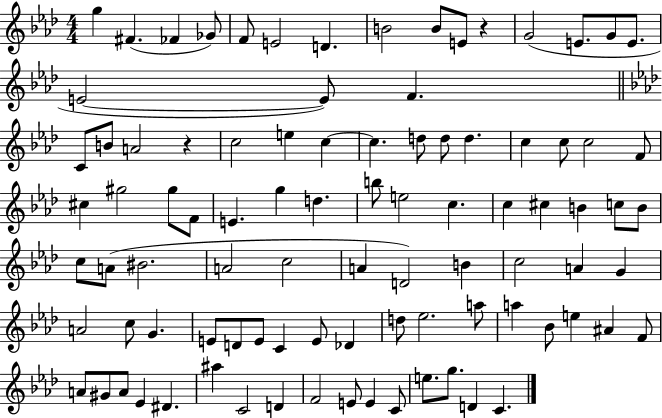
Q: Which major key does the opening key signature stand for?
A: Ab major